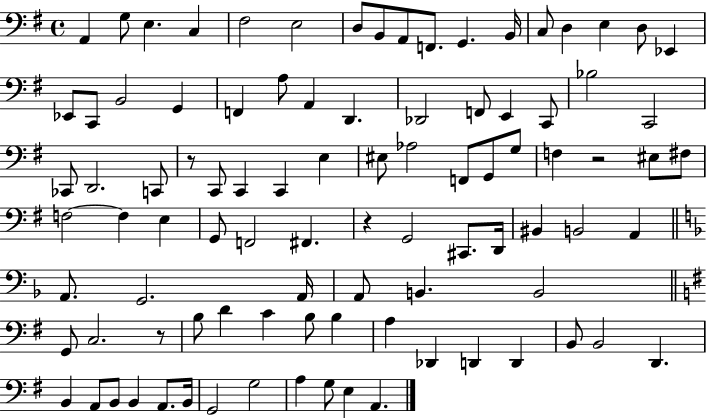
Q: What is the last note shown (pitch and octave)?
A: A2